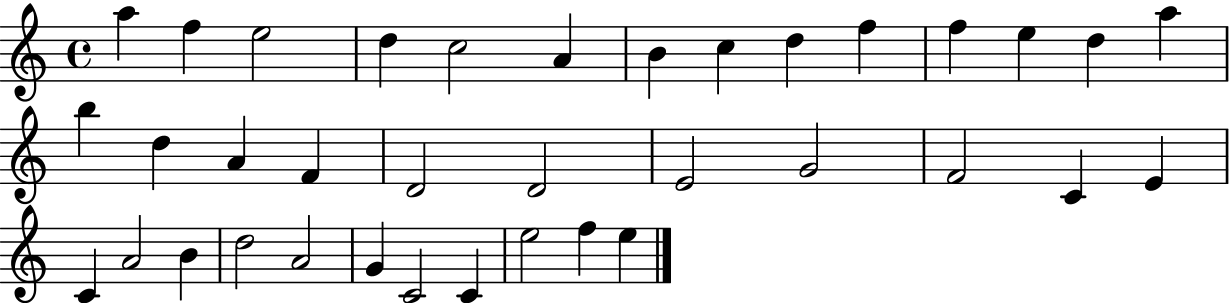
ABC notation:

X:1
T:
M:C
L:1/8
K:C
a2 f2 e4 | d2 c4 A2 | B2 c2 d2 f2 | f2 e2 d2 a2 |
b2 d2 A2 F2 | D4 D4 | E4 G4 | F4 C2 E2 |
C2 A4 B2 | d4 A4 | G2 C4 C2 | e4 f2 e2 |]